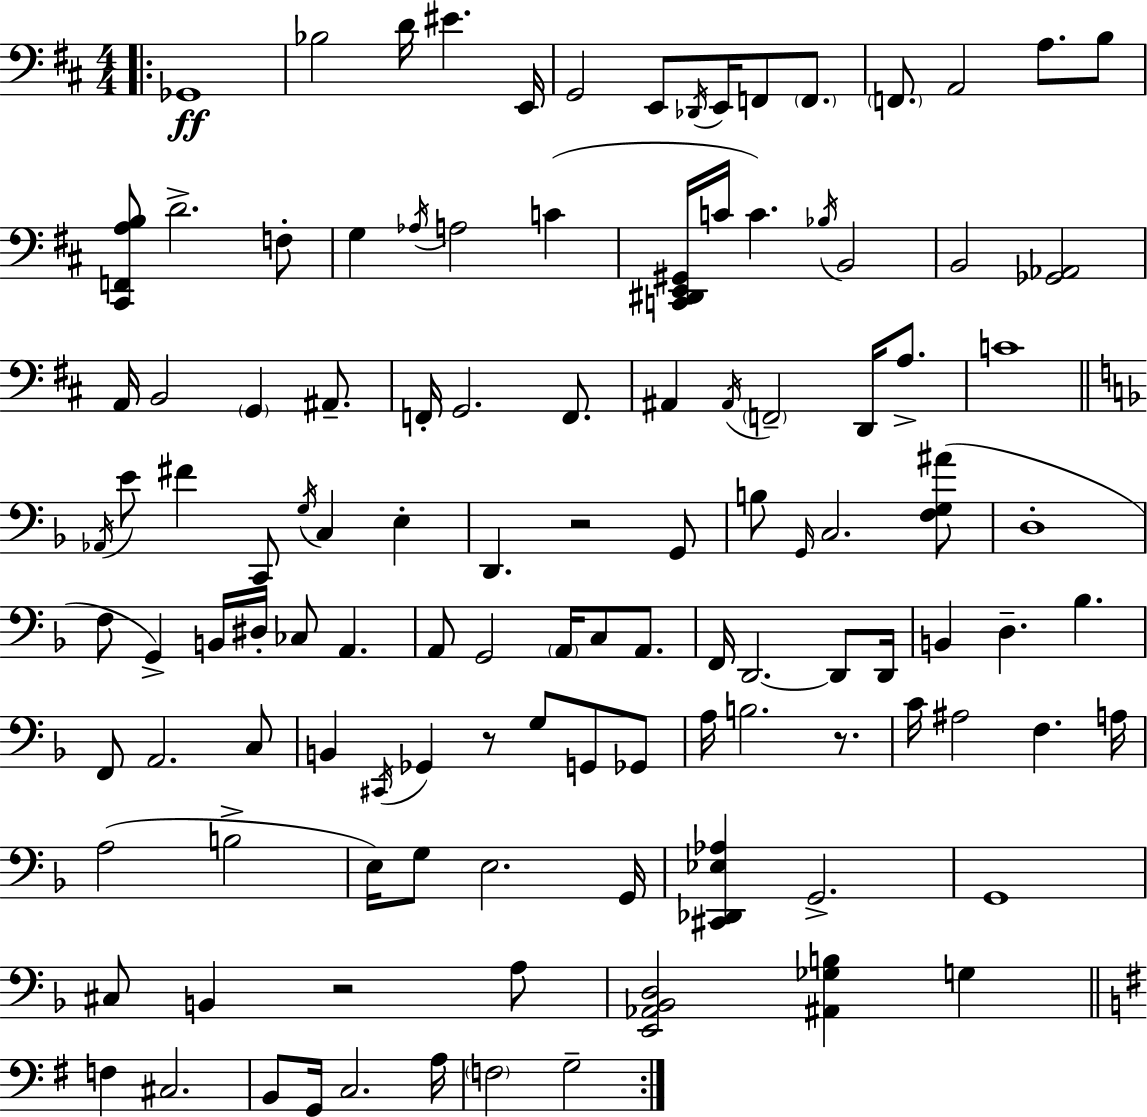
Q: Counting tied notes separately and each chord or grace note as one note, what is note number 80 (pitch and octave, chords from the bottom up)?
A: Gb2